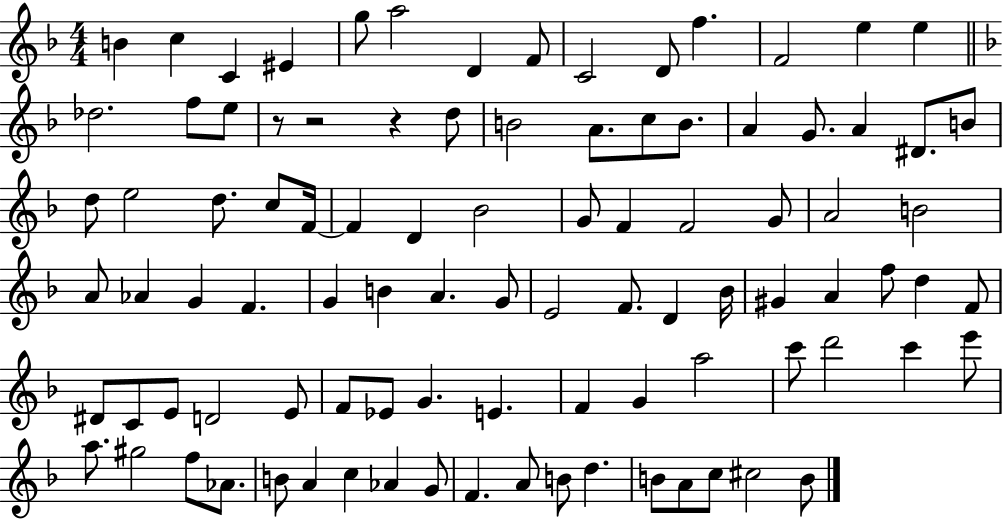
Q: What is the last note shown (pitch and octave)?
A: B4